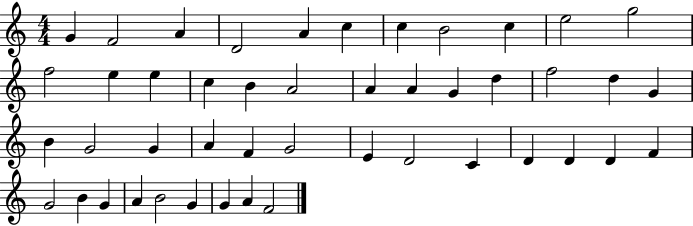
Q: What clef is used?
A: treble